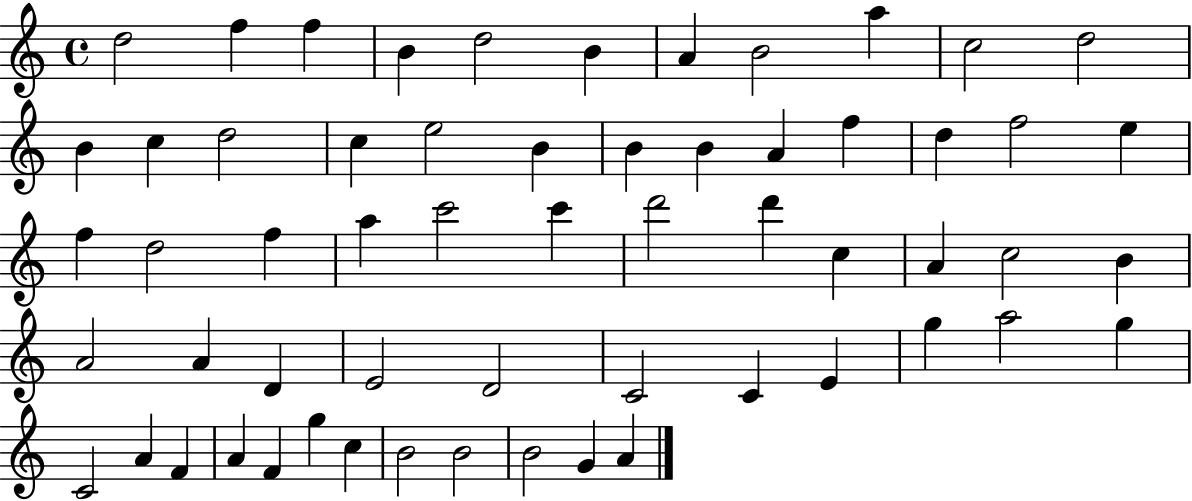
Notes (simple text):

D5/h F5/q F5/q B4/q D5/h B4/q A4/q B4/h A5/q C5/h D5/h B4/q C5/q D5/h C5/q E5/h B4/q B4/q B4/q A4/q F5/q D5/q F5/h E5/q F5/q D5/h F5/q A5/q C6/h C6/q D6/h D6/q C5/q A4/q C5/h B4/q A4/h A4/q D4/q E4/h D4/h C4/h C4/q E4/q G5/q A5/h G5/q C4/h A4/q F4/q A4/q F4/q G5/q C5/q B4/h B4/h B4/h G4/q A4/q